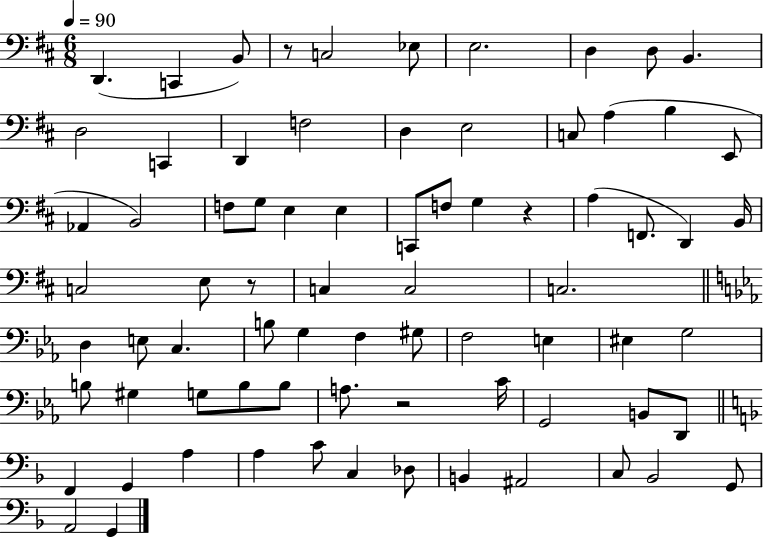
{
  \clef bass
  \numericTimeSignature
  \time 6/8
  \key d \major
  \tempo 4 = 90
  d,4.( c,4 b,8) | r8 c2 ees8 | e2. | d4 d8 b,4. | \break d2 c,4 | d,4 f2 | d4 e2 | c8 a4( b4 e,8 | \break aes,4 b,2) | f8 g8 e4 e4 | c,8 f8 g4 r4 | a4( f,8. d,4) b,16 | \break c2 e8 r8 | c4 c2 | c2. | \bar "||" \break \key c \minor d4 e8 c4. | b8 g4 f4 gis8 | f2 e4 | eis4 g2 | \break b8 gis4 g8 b8 b8 | a8. r2 c'16 | g,2 b,8 d,8 | \bar "||" \break \key d \minor f,4 g,4 a4 | a4 c'8 c4 des8 | b,4 ais,2 | c8 bes,2 g,8 | \break a,2 g,4 | \bar "|."
}